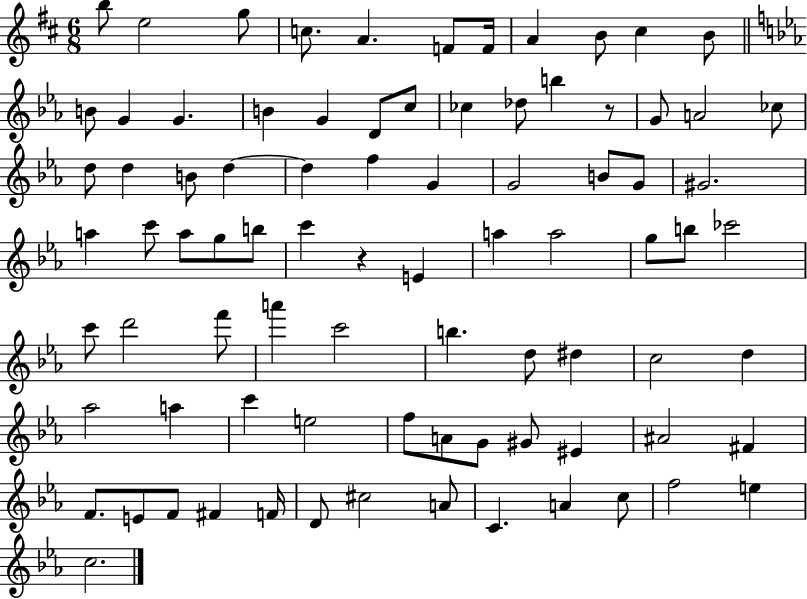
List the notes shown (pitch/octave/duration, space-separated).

B5/e E5/h G5/e C5/e. A4/q. F4/e F4/s A4/q B4/e C#5/q B4/e B4/e G4/q G4/q. B4/q G4/q D4/e C5/e Cb5/q Db5/e B5/q R/e G4/e A4/h Cb5/e D5/e D5/q B4/e D5/q D5/q F5/q G4/q G4/h B4/e G4/e G#4/h. A5/q C6/e A5/e G5/e B5/e C6/q R/q E4/q A5/q A5/h G5/e B5/e Cb6/h C6/e D6/h F6/e A6/q C6/h B5/q. D5/e D#5/q C5/h D5/q Ab5/h A5/q C6/q E5/h F5/e A4/e G4/e G#4/e E#4/q A#4/h F#4/q F4/e. E4/e F4/e F#4/q F4/s D4/e C#5/h A4/e C4/q. A4/q C5/e F5/h E5/q C5/h.